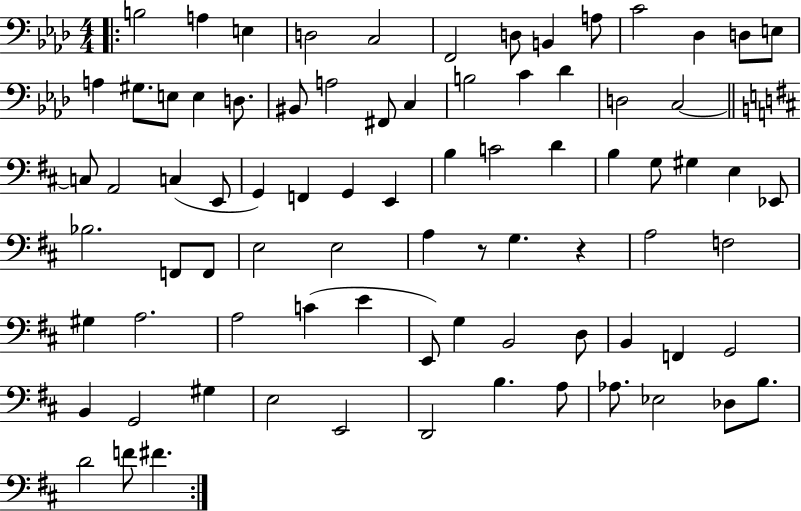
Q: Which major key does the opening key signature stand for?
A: Ab major